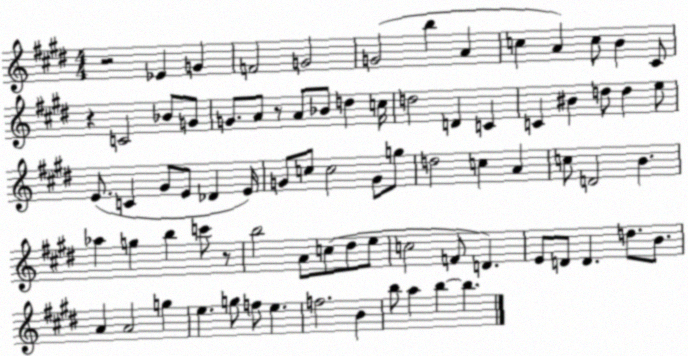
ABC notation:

X:1
T:
M:4/4
L:1/8
K:E
z4 _E2 =G2 | =F4 =G4 | (=G4 b2 A2 | =c2 A2) =c B2 ^C |
z2 =C4 _B =G | =G3/2 A z A _B =d2 =c/2 | =d4 =D2 =C2 | =C2 ^B2 =d =d2 e |
(E3/2 =C2 G E _D2 E/2) | =G =c =c4 =G =g | =d4 =c2 A2 | =c =D4 B3 |
_a2 =g2 b2 =c' z | b4 A (=c d e | =c4 =F =D3) | E =D =D3 =d3/2 B3/2 |
A2 A4 =g2 | e3 =g =f e3 | =f6 B2 | b a2 b2- b3 |]